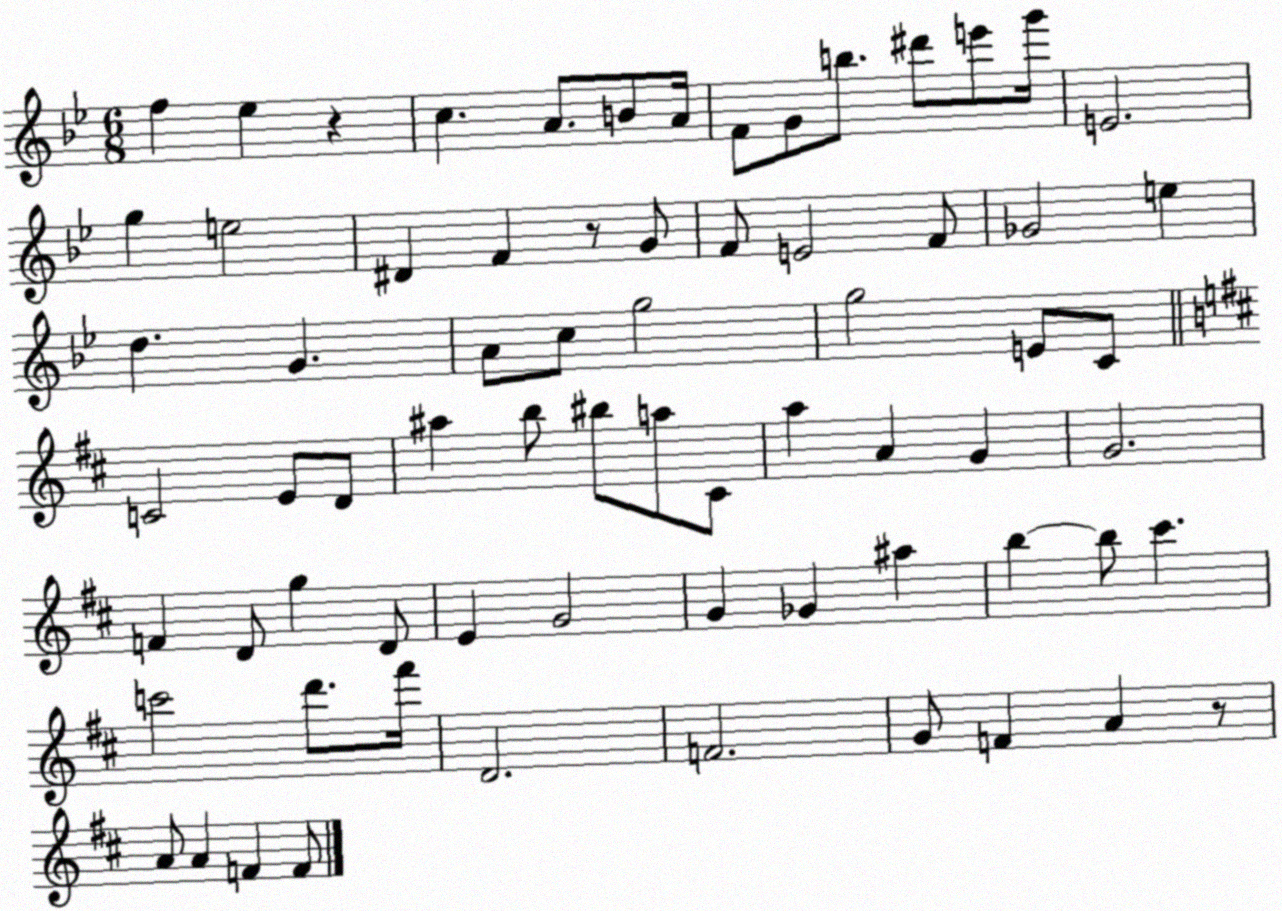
X:1
T:
M:6/8
L:1/8
K:Bb
f2 e2 z2 | c3 A3/2 =B A/2 | F G =b3/2 ^d' =e' g'/2 | =E6 |
g2 =e4 | ^D2 F2 z G | F =E4 F | _G4 =e2 |
d3 G3 | A c g4 | g4 =E C ||
K:D
=C4 E D | ^a2 b ^b =a C | a2 A2 G2 | G6 |
=F2 D g2 D | E2 G4 | G2 _G2 ^a2 | b2- b c'3 |
=c'4 d'3/2 f'/2 | D6 | =F6 | G =F2 A2 z |
A A2 =F2 =F |]